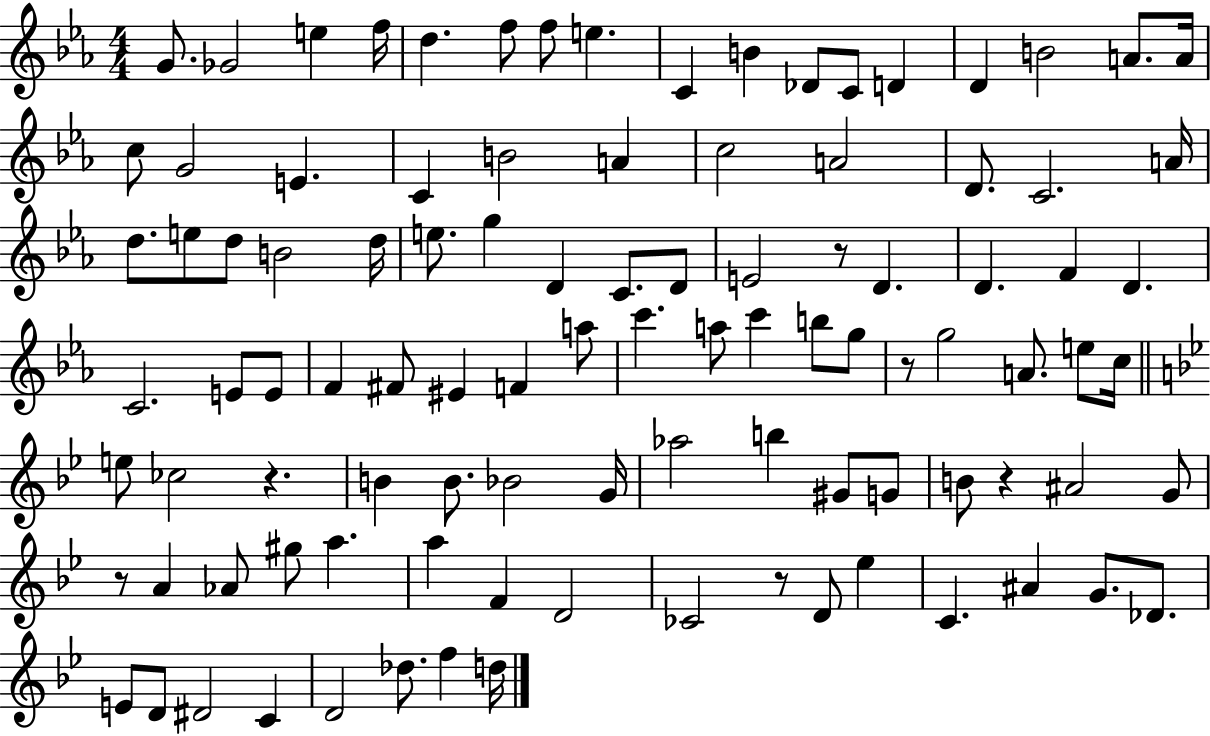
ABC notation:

X:1
T:
M:4/4
L:1/8
K:Eb
G3/2 _G4 =e2 f/2 | d3 f f =e3 | C2 =B2 _D C =D2 | D2 =B4 =A3/2 =A/2 |
c G4 =E3 | C2 =B4 =A2 | c4 =A4 | D3/2 C6 =A/2 |
d3/2 =e d =B4 d/2 | =e3/2 g2 D2 C3/2 D | =E4 z D3 | D3 F2 D3 |
C6 =E =E | F2 ^F ^E2 =F2 =a | c'3 =a c'2 =b g | z g4 =A3/2 =e c/2 ||
K:Gm
=e _c4 z3 | =B2 =B3/2 _B4 G/2 | _a4 =b2 ^G =G | =B z2 ^A4 G |
z A2 _A ^g =a3 | a2 F2 D4 | _C4 z D e2 | C3 ^A2 G3/2 _D3/2 |
=E D ^D4 C2 | D4 _d3/2 f2 =d/2 |]